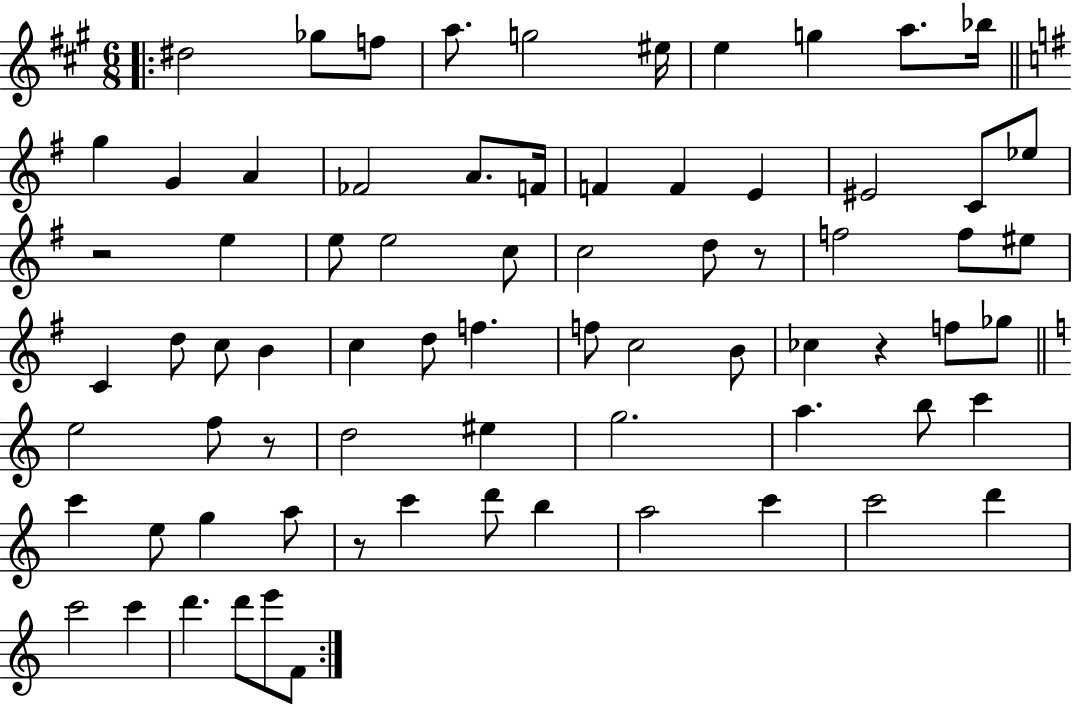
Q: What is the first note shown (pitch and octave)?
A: D#5